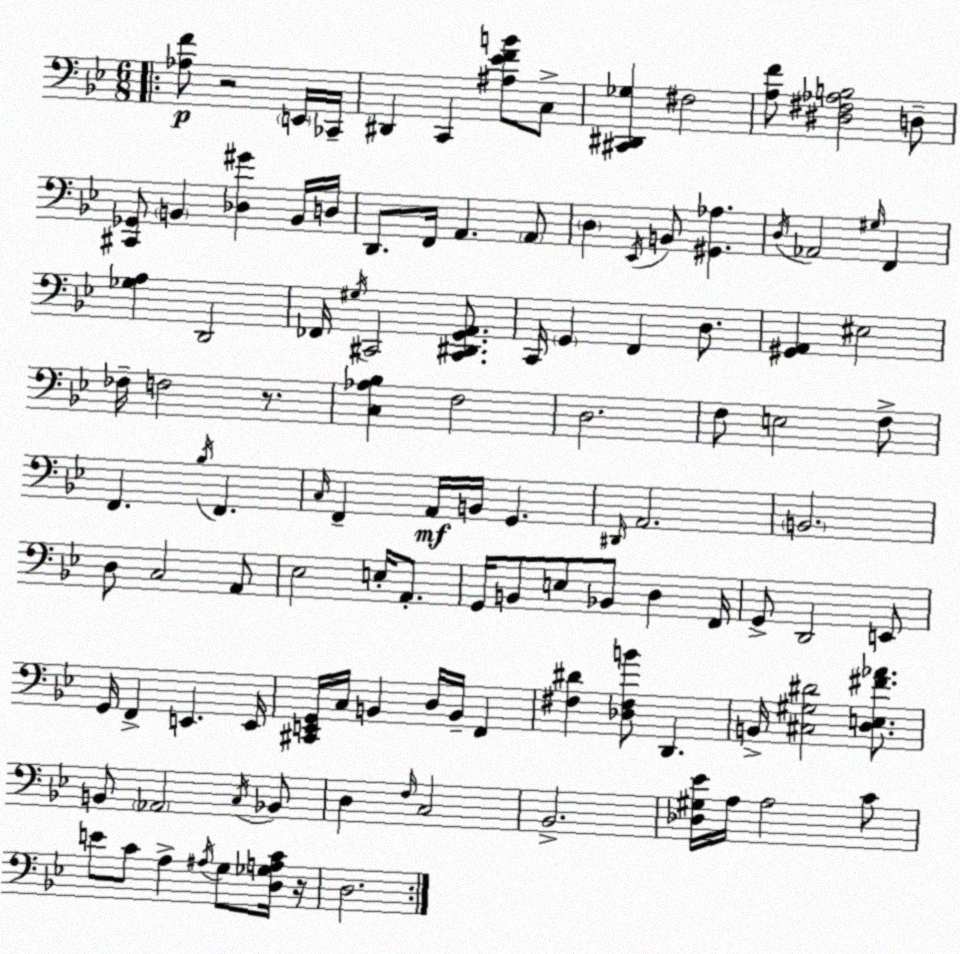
X:1
T:
M:6/8
L:1/8
K:Gm clef=bass
|: !p![_A,F] z4 =E,,/2 !tenuto!_C,,/2 | ^D,,2 C,,2 [^A,EF=B] !accent!C, | [^C,,^D,,_G,]2 ^F,4 | [A,F] [^D,^F,_A,=B,]4 !tenuto!=D, |
[^C,,_G,,] =B,,2 [_D,^G]2 =B,,/2 =D,/2 | D,,3/2 F,,/2 A,,3 A,, | D,2 {/E,,/2} =B,, [^G,,_A,]3 | {/D,/2} _A,,4 {^G,/2} F,,2 |
[_G,A,]2 D,,4 | _F,,/2 {/^G,/2} ^C,,4 [^C,,^D,,=G,,A,,]3/2 | C,,/2 G,,2 F,,2 D,3/2 | [^G,,A,,]2 ^E,4 |
!tenuto!_F,/2 =F,4 z3/2 | [C,_A,B,]2 F,4 | D,6 | F, =E,4 !accent!F, |
F,,3 {/B,/2} F,,3 | {C,/2} !tenuto!F,,2 !mf!A,,/2 =B,,/2 G,,3 | {^D,,/2} A,,6 | =B,,6 |
D, C,4 A,, | E,4 .=E,/2 .A,,3/2 | G,,/2 =B,, =E, _B,, D,2 F,,/2 | !accent!G,, D,,4 =E,, |
G,,/2 !accent!F,,2 =E,,3 =E,,/2 | [^C,,=E,,G,,]/2 =C,/2 =B,,2 D,/2 !tenuto!=B,,/2 F,,2 | [^F,^D]2 [_D,^F,=B] =D,,3 | !accent!=B,,/2 [^C,^G,^D]4 [=D,=E,^F_A]3/2 |
=B,, _A,,4 {/C,/2} _B,, | D,2 {F,/2} C,4 | !accent!B,,6 | [_D,^G,E]/2 A,/2 A,4 C |
=E C !accent!A,2 {/^A,/2} G, [D,_G,=A,C]/2 z/2 | D,6 :|